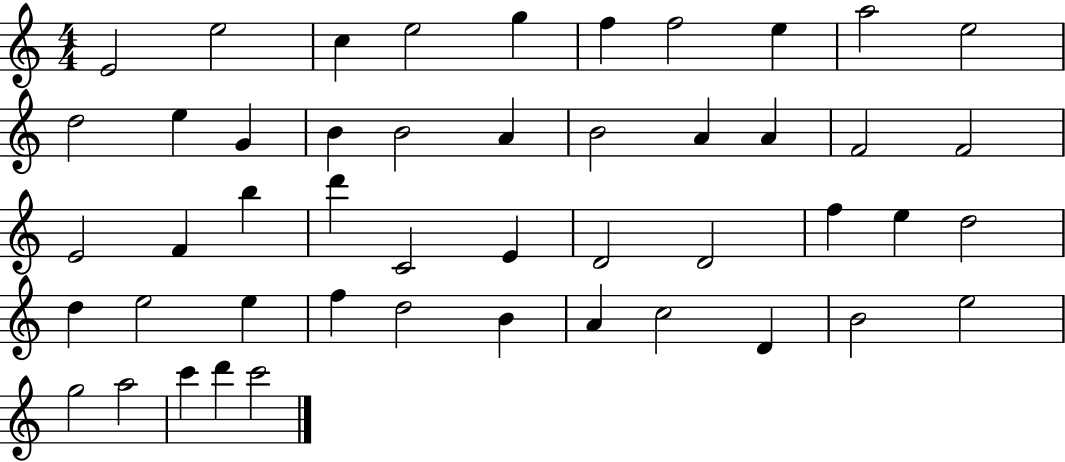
E4/h E5/h C5/q E5/h G5/q F5/q F5/h E5/q A5/h E5/h D5/h E5/q G4/q B4/q B4/h A4/q B4/h A4/q A4/q F4/h F4/h E4/h F4/q B5/q D6/q C4/h E4/q D4/h D4/h F5/q E5/q D5/h D5/q E5/h E5/q F5/q D5/h B4/q A4/q C5/h D4/q B4/h E5/h G5/h A5/h C6/q D6/q C6/h